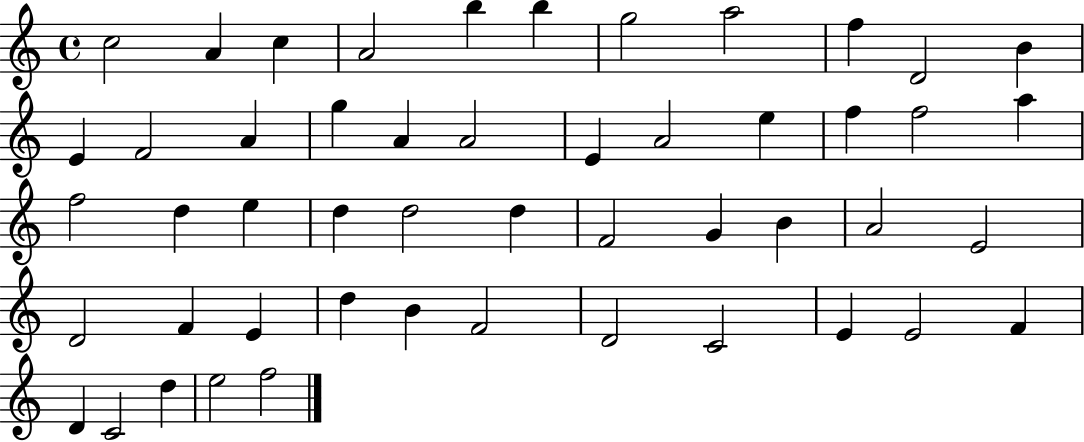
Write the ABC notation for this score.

X:1
T:
M:C
L:1/8
K:C
c4 A2 c2 | A4 b2 b2 | g4 a4 | f2 D4 B2 |
E2 F4 A2 | g2 A2 A4 | E2 A4 e2 | f2 f4 a2 |
f4 d2 e2 | d2 d4 d2 | F4 G2 B2 | A4 E4 |
D4 F2 E2 | d2 B2 F4 | D4 C4 | E2 E4 F2 |
D2 C4 d2 | e4 f4 |]